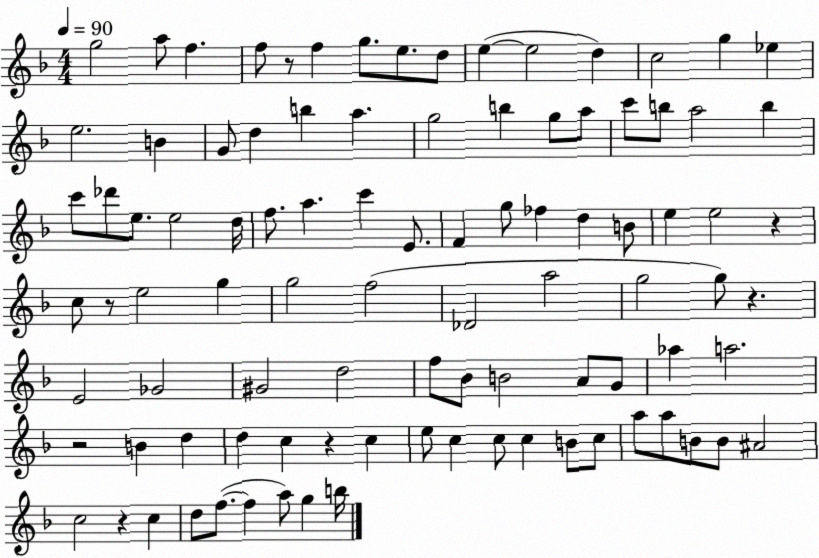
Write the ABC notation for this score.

X:1
T:
M:4/4
L:1/8
Q:1/4=90
K:F
g4 a f3 | f z f2 g3/2 e3/2 d | (e2- e4 d2) | c4 g2 _e2 |
e6 =B2 | G d2 =b2 a3 | g4 =b2 g a | c' =b a4 =b2 |
c' _d' e3/2 e4 =d/2 | f3/2 a3 c'2 E3/2 | F2 g _f2 d2 =B | e2 e4 z2 |
c z e4 g2 | g4 (f4 | _D4 a4 | g4 g) z3 |
E4 _G4 | ^G4 d4 | f B =B4 A G | _a2 =a6 |
z4 =B2 d2 | d2 c2 z2 c2 | e c2 c c2 =B c | a a =B =B ^A4 |
c4 z2 c2 | d (f3/2- f2 a) g2 =b/2 |]